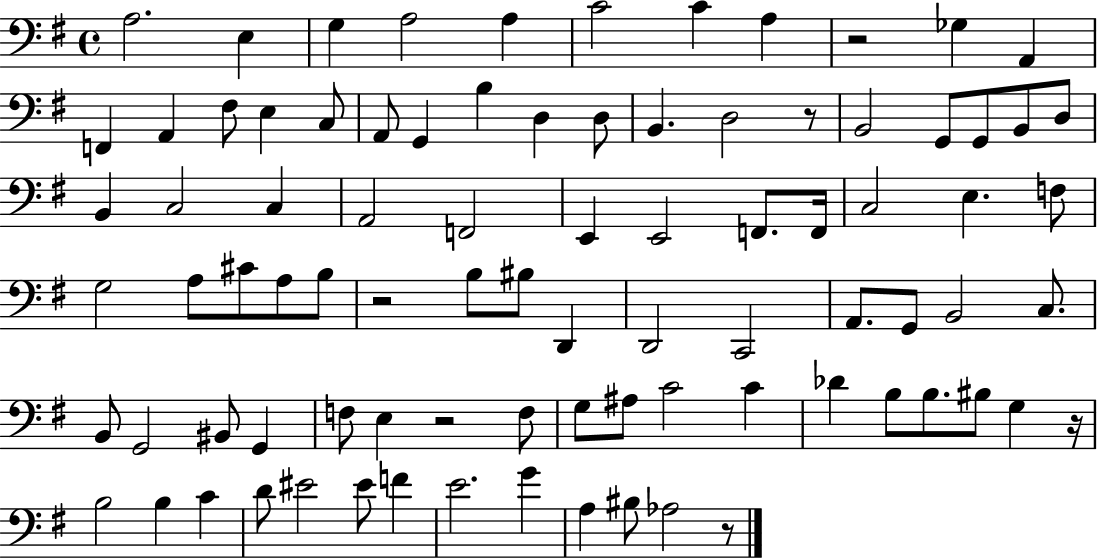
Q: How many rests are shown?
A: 6